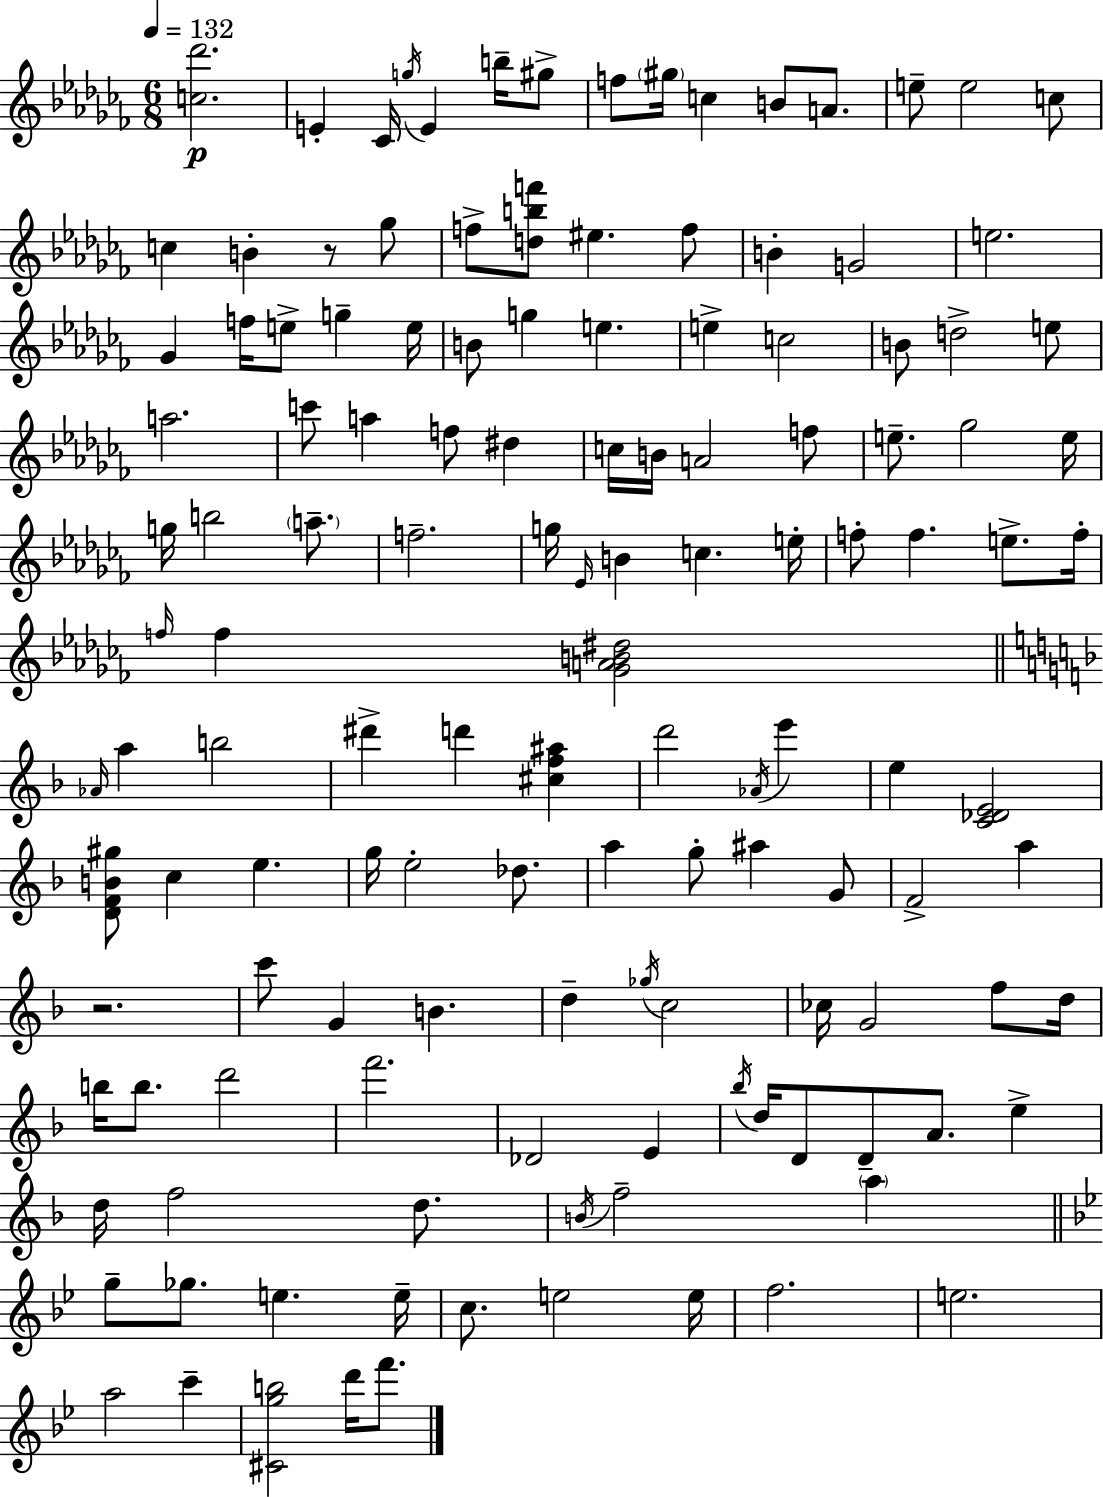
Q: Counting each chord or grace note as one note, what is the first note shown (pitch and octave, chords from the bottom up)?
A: [C5,Db6]